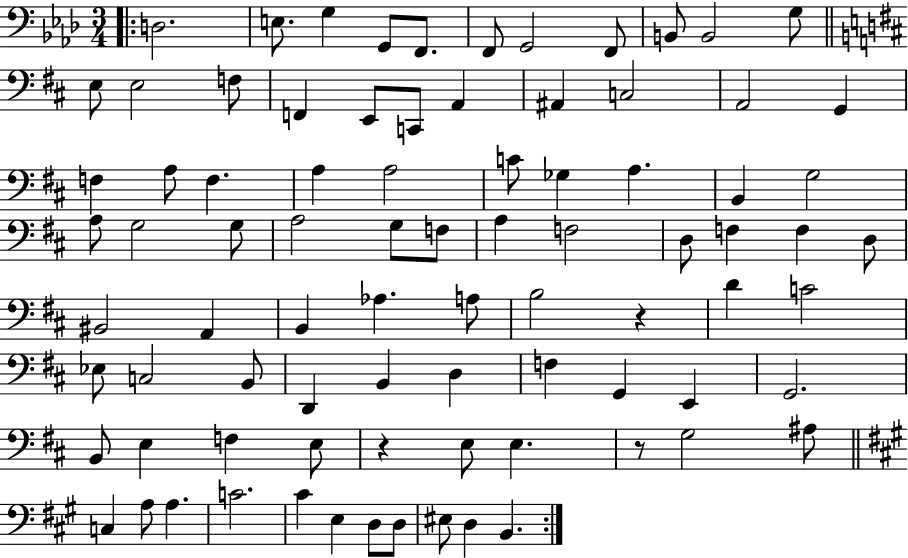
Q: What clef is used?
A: bass